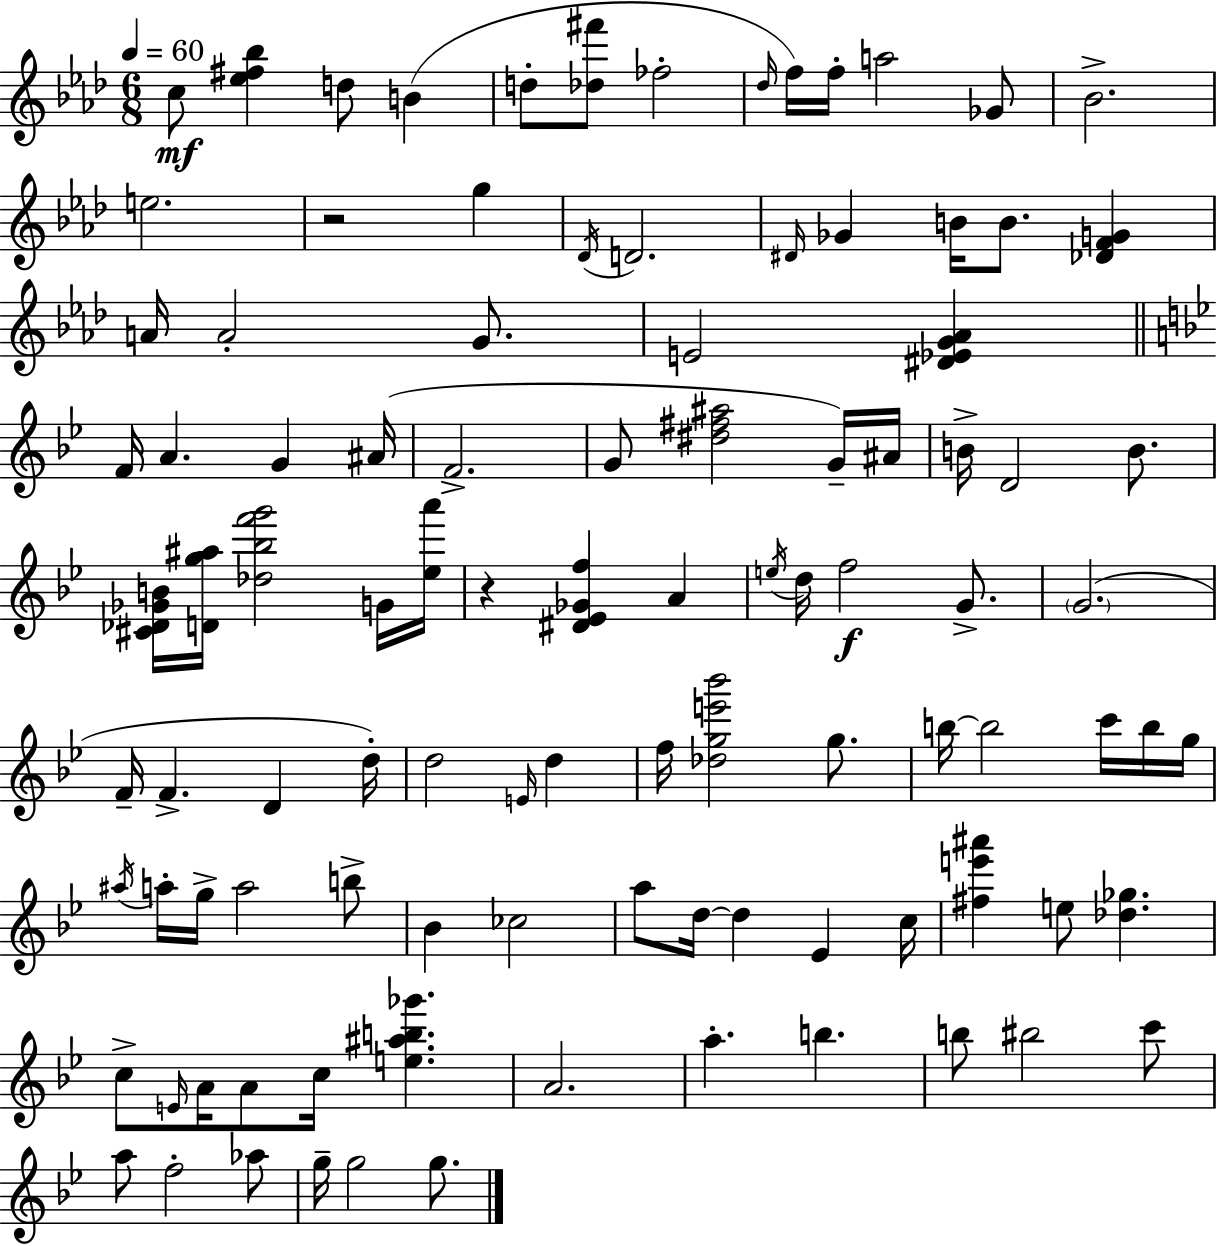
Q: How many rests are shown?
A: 2